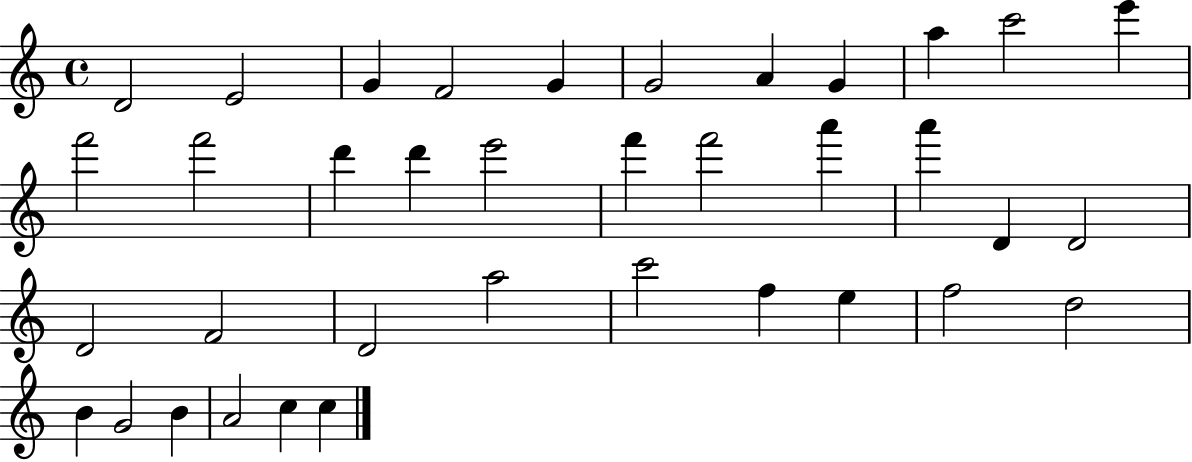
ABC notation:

X:1
T:
M:C
L:1/8
K:C
D4 E4 | G2 F4 G2 | G4 A2 G2 | a2 c'4 e'2 |
f'4 f'4 | d'2 d'2 e'4 | f'2 f'4 a'2 | a'2 D2 D4 |
D4 F4 | D4 a4 | c'4 f2 e2 | f4 d4 |
B2 G4 B2 | A4 c2 c2 |]